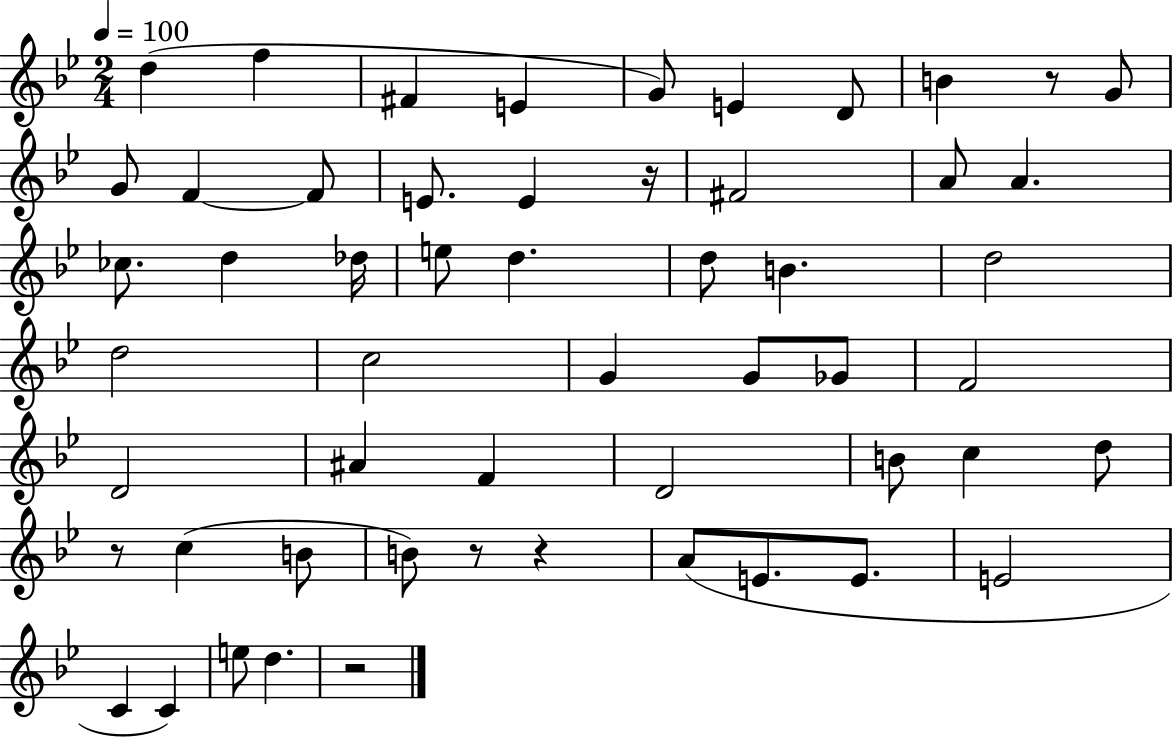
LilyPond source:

{
  \clef treble
  \numericTimeSignature
  \time 2/4
  \key bes \major
  \tempo 4 = 100
  d''4( f''4 | fis'4 e'4 | g'8) e'4 d'8 | b'4 r8 g'8 | \break g'8 f'4~ f'8 | e'8. e'4 r16 | fis'2 | a'8 a'4. | \break ces''8. d''4 des''16 | e''8 d''4. | d''8 b'4. | d''2 | \break d''2 | c''2 | g'4 g'8 ges'8 | f'2 | \break d'2 | ais'4 f'4 | d'2 | b'8 c''4 d''8 | \break r8 c''4( b'8 | b'8) r8 r4 | a'8( e'8. e'8. | e'2 | \break c'4 c'4) | e''8 d''4. | r2 | \bar "|."
}